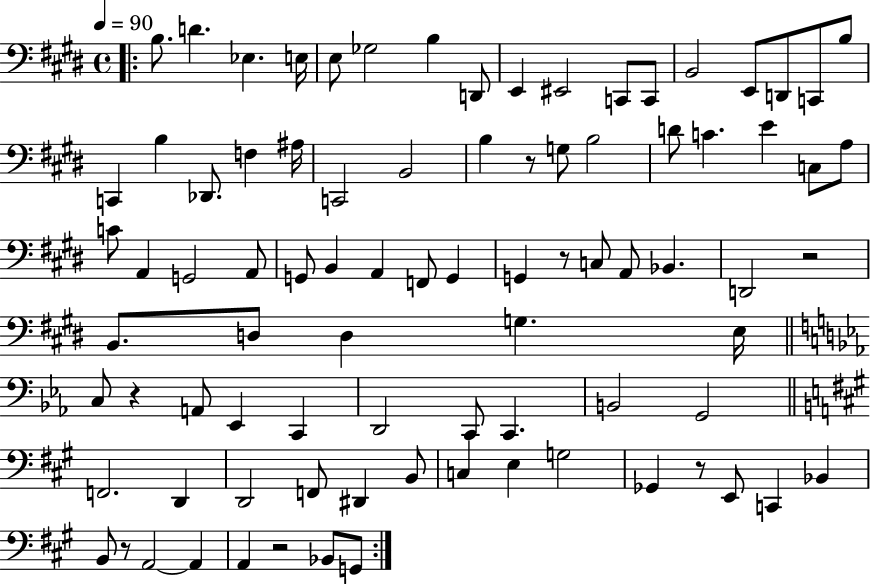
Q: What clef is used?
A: bass